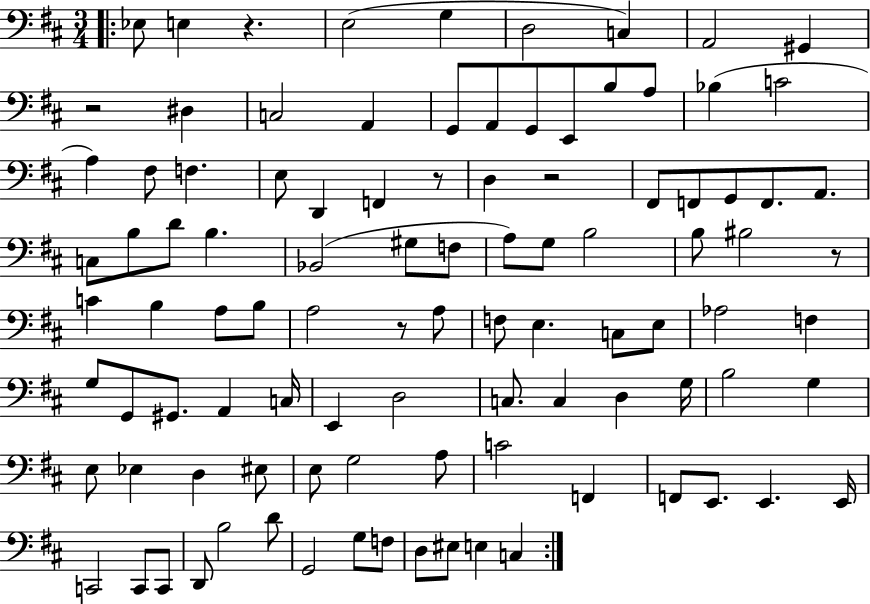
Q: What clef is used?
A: bass